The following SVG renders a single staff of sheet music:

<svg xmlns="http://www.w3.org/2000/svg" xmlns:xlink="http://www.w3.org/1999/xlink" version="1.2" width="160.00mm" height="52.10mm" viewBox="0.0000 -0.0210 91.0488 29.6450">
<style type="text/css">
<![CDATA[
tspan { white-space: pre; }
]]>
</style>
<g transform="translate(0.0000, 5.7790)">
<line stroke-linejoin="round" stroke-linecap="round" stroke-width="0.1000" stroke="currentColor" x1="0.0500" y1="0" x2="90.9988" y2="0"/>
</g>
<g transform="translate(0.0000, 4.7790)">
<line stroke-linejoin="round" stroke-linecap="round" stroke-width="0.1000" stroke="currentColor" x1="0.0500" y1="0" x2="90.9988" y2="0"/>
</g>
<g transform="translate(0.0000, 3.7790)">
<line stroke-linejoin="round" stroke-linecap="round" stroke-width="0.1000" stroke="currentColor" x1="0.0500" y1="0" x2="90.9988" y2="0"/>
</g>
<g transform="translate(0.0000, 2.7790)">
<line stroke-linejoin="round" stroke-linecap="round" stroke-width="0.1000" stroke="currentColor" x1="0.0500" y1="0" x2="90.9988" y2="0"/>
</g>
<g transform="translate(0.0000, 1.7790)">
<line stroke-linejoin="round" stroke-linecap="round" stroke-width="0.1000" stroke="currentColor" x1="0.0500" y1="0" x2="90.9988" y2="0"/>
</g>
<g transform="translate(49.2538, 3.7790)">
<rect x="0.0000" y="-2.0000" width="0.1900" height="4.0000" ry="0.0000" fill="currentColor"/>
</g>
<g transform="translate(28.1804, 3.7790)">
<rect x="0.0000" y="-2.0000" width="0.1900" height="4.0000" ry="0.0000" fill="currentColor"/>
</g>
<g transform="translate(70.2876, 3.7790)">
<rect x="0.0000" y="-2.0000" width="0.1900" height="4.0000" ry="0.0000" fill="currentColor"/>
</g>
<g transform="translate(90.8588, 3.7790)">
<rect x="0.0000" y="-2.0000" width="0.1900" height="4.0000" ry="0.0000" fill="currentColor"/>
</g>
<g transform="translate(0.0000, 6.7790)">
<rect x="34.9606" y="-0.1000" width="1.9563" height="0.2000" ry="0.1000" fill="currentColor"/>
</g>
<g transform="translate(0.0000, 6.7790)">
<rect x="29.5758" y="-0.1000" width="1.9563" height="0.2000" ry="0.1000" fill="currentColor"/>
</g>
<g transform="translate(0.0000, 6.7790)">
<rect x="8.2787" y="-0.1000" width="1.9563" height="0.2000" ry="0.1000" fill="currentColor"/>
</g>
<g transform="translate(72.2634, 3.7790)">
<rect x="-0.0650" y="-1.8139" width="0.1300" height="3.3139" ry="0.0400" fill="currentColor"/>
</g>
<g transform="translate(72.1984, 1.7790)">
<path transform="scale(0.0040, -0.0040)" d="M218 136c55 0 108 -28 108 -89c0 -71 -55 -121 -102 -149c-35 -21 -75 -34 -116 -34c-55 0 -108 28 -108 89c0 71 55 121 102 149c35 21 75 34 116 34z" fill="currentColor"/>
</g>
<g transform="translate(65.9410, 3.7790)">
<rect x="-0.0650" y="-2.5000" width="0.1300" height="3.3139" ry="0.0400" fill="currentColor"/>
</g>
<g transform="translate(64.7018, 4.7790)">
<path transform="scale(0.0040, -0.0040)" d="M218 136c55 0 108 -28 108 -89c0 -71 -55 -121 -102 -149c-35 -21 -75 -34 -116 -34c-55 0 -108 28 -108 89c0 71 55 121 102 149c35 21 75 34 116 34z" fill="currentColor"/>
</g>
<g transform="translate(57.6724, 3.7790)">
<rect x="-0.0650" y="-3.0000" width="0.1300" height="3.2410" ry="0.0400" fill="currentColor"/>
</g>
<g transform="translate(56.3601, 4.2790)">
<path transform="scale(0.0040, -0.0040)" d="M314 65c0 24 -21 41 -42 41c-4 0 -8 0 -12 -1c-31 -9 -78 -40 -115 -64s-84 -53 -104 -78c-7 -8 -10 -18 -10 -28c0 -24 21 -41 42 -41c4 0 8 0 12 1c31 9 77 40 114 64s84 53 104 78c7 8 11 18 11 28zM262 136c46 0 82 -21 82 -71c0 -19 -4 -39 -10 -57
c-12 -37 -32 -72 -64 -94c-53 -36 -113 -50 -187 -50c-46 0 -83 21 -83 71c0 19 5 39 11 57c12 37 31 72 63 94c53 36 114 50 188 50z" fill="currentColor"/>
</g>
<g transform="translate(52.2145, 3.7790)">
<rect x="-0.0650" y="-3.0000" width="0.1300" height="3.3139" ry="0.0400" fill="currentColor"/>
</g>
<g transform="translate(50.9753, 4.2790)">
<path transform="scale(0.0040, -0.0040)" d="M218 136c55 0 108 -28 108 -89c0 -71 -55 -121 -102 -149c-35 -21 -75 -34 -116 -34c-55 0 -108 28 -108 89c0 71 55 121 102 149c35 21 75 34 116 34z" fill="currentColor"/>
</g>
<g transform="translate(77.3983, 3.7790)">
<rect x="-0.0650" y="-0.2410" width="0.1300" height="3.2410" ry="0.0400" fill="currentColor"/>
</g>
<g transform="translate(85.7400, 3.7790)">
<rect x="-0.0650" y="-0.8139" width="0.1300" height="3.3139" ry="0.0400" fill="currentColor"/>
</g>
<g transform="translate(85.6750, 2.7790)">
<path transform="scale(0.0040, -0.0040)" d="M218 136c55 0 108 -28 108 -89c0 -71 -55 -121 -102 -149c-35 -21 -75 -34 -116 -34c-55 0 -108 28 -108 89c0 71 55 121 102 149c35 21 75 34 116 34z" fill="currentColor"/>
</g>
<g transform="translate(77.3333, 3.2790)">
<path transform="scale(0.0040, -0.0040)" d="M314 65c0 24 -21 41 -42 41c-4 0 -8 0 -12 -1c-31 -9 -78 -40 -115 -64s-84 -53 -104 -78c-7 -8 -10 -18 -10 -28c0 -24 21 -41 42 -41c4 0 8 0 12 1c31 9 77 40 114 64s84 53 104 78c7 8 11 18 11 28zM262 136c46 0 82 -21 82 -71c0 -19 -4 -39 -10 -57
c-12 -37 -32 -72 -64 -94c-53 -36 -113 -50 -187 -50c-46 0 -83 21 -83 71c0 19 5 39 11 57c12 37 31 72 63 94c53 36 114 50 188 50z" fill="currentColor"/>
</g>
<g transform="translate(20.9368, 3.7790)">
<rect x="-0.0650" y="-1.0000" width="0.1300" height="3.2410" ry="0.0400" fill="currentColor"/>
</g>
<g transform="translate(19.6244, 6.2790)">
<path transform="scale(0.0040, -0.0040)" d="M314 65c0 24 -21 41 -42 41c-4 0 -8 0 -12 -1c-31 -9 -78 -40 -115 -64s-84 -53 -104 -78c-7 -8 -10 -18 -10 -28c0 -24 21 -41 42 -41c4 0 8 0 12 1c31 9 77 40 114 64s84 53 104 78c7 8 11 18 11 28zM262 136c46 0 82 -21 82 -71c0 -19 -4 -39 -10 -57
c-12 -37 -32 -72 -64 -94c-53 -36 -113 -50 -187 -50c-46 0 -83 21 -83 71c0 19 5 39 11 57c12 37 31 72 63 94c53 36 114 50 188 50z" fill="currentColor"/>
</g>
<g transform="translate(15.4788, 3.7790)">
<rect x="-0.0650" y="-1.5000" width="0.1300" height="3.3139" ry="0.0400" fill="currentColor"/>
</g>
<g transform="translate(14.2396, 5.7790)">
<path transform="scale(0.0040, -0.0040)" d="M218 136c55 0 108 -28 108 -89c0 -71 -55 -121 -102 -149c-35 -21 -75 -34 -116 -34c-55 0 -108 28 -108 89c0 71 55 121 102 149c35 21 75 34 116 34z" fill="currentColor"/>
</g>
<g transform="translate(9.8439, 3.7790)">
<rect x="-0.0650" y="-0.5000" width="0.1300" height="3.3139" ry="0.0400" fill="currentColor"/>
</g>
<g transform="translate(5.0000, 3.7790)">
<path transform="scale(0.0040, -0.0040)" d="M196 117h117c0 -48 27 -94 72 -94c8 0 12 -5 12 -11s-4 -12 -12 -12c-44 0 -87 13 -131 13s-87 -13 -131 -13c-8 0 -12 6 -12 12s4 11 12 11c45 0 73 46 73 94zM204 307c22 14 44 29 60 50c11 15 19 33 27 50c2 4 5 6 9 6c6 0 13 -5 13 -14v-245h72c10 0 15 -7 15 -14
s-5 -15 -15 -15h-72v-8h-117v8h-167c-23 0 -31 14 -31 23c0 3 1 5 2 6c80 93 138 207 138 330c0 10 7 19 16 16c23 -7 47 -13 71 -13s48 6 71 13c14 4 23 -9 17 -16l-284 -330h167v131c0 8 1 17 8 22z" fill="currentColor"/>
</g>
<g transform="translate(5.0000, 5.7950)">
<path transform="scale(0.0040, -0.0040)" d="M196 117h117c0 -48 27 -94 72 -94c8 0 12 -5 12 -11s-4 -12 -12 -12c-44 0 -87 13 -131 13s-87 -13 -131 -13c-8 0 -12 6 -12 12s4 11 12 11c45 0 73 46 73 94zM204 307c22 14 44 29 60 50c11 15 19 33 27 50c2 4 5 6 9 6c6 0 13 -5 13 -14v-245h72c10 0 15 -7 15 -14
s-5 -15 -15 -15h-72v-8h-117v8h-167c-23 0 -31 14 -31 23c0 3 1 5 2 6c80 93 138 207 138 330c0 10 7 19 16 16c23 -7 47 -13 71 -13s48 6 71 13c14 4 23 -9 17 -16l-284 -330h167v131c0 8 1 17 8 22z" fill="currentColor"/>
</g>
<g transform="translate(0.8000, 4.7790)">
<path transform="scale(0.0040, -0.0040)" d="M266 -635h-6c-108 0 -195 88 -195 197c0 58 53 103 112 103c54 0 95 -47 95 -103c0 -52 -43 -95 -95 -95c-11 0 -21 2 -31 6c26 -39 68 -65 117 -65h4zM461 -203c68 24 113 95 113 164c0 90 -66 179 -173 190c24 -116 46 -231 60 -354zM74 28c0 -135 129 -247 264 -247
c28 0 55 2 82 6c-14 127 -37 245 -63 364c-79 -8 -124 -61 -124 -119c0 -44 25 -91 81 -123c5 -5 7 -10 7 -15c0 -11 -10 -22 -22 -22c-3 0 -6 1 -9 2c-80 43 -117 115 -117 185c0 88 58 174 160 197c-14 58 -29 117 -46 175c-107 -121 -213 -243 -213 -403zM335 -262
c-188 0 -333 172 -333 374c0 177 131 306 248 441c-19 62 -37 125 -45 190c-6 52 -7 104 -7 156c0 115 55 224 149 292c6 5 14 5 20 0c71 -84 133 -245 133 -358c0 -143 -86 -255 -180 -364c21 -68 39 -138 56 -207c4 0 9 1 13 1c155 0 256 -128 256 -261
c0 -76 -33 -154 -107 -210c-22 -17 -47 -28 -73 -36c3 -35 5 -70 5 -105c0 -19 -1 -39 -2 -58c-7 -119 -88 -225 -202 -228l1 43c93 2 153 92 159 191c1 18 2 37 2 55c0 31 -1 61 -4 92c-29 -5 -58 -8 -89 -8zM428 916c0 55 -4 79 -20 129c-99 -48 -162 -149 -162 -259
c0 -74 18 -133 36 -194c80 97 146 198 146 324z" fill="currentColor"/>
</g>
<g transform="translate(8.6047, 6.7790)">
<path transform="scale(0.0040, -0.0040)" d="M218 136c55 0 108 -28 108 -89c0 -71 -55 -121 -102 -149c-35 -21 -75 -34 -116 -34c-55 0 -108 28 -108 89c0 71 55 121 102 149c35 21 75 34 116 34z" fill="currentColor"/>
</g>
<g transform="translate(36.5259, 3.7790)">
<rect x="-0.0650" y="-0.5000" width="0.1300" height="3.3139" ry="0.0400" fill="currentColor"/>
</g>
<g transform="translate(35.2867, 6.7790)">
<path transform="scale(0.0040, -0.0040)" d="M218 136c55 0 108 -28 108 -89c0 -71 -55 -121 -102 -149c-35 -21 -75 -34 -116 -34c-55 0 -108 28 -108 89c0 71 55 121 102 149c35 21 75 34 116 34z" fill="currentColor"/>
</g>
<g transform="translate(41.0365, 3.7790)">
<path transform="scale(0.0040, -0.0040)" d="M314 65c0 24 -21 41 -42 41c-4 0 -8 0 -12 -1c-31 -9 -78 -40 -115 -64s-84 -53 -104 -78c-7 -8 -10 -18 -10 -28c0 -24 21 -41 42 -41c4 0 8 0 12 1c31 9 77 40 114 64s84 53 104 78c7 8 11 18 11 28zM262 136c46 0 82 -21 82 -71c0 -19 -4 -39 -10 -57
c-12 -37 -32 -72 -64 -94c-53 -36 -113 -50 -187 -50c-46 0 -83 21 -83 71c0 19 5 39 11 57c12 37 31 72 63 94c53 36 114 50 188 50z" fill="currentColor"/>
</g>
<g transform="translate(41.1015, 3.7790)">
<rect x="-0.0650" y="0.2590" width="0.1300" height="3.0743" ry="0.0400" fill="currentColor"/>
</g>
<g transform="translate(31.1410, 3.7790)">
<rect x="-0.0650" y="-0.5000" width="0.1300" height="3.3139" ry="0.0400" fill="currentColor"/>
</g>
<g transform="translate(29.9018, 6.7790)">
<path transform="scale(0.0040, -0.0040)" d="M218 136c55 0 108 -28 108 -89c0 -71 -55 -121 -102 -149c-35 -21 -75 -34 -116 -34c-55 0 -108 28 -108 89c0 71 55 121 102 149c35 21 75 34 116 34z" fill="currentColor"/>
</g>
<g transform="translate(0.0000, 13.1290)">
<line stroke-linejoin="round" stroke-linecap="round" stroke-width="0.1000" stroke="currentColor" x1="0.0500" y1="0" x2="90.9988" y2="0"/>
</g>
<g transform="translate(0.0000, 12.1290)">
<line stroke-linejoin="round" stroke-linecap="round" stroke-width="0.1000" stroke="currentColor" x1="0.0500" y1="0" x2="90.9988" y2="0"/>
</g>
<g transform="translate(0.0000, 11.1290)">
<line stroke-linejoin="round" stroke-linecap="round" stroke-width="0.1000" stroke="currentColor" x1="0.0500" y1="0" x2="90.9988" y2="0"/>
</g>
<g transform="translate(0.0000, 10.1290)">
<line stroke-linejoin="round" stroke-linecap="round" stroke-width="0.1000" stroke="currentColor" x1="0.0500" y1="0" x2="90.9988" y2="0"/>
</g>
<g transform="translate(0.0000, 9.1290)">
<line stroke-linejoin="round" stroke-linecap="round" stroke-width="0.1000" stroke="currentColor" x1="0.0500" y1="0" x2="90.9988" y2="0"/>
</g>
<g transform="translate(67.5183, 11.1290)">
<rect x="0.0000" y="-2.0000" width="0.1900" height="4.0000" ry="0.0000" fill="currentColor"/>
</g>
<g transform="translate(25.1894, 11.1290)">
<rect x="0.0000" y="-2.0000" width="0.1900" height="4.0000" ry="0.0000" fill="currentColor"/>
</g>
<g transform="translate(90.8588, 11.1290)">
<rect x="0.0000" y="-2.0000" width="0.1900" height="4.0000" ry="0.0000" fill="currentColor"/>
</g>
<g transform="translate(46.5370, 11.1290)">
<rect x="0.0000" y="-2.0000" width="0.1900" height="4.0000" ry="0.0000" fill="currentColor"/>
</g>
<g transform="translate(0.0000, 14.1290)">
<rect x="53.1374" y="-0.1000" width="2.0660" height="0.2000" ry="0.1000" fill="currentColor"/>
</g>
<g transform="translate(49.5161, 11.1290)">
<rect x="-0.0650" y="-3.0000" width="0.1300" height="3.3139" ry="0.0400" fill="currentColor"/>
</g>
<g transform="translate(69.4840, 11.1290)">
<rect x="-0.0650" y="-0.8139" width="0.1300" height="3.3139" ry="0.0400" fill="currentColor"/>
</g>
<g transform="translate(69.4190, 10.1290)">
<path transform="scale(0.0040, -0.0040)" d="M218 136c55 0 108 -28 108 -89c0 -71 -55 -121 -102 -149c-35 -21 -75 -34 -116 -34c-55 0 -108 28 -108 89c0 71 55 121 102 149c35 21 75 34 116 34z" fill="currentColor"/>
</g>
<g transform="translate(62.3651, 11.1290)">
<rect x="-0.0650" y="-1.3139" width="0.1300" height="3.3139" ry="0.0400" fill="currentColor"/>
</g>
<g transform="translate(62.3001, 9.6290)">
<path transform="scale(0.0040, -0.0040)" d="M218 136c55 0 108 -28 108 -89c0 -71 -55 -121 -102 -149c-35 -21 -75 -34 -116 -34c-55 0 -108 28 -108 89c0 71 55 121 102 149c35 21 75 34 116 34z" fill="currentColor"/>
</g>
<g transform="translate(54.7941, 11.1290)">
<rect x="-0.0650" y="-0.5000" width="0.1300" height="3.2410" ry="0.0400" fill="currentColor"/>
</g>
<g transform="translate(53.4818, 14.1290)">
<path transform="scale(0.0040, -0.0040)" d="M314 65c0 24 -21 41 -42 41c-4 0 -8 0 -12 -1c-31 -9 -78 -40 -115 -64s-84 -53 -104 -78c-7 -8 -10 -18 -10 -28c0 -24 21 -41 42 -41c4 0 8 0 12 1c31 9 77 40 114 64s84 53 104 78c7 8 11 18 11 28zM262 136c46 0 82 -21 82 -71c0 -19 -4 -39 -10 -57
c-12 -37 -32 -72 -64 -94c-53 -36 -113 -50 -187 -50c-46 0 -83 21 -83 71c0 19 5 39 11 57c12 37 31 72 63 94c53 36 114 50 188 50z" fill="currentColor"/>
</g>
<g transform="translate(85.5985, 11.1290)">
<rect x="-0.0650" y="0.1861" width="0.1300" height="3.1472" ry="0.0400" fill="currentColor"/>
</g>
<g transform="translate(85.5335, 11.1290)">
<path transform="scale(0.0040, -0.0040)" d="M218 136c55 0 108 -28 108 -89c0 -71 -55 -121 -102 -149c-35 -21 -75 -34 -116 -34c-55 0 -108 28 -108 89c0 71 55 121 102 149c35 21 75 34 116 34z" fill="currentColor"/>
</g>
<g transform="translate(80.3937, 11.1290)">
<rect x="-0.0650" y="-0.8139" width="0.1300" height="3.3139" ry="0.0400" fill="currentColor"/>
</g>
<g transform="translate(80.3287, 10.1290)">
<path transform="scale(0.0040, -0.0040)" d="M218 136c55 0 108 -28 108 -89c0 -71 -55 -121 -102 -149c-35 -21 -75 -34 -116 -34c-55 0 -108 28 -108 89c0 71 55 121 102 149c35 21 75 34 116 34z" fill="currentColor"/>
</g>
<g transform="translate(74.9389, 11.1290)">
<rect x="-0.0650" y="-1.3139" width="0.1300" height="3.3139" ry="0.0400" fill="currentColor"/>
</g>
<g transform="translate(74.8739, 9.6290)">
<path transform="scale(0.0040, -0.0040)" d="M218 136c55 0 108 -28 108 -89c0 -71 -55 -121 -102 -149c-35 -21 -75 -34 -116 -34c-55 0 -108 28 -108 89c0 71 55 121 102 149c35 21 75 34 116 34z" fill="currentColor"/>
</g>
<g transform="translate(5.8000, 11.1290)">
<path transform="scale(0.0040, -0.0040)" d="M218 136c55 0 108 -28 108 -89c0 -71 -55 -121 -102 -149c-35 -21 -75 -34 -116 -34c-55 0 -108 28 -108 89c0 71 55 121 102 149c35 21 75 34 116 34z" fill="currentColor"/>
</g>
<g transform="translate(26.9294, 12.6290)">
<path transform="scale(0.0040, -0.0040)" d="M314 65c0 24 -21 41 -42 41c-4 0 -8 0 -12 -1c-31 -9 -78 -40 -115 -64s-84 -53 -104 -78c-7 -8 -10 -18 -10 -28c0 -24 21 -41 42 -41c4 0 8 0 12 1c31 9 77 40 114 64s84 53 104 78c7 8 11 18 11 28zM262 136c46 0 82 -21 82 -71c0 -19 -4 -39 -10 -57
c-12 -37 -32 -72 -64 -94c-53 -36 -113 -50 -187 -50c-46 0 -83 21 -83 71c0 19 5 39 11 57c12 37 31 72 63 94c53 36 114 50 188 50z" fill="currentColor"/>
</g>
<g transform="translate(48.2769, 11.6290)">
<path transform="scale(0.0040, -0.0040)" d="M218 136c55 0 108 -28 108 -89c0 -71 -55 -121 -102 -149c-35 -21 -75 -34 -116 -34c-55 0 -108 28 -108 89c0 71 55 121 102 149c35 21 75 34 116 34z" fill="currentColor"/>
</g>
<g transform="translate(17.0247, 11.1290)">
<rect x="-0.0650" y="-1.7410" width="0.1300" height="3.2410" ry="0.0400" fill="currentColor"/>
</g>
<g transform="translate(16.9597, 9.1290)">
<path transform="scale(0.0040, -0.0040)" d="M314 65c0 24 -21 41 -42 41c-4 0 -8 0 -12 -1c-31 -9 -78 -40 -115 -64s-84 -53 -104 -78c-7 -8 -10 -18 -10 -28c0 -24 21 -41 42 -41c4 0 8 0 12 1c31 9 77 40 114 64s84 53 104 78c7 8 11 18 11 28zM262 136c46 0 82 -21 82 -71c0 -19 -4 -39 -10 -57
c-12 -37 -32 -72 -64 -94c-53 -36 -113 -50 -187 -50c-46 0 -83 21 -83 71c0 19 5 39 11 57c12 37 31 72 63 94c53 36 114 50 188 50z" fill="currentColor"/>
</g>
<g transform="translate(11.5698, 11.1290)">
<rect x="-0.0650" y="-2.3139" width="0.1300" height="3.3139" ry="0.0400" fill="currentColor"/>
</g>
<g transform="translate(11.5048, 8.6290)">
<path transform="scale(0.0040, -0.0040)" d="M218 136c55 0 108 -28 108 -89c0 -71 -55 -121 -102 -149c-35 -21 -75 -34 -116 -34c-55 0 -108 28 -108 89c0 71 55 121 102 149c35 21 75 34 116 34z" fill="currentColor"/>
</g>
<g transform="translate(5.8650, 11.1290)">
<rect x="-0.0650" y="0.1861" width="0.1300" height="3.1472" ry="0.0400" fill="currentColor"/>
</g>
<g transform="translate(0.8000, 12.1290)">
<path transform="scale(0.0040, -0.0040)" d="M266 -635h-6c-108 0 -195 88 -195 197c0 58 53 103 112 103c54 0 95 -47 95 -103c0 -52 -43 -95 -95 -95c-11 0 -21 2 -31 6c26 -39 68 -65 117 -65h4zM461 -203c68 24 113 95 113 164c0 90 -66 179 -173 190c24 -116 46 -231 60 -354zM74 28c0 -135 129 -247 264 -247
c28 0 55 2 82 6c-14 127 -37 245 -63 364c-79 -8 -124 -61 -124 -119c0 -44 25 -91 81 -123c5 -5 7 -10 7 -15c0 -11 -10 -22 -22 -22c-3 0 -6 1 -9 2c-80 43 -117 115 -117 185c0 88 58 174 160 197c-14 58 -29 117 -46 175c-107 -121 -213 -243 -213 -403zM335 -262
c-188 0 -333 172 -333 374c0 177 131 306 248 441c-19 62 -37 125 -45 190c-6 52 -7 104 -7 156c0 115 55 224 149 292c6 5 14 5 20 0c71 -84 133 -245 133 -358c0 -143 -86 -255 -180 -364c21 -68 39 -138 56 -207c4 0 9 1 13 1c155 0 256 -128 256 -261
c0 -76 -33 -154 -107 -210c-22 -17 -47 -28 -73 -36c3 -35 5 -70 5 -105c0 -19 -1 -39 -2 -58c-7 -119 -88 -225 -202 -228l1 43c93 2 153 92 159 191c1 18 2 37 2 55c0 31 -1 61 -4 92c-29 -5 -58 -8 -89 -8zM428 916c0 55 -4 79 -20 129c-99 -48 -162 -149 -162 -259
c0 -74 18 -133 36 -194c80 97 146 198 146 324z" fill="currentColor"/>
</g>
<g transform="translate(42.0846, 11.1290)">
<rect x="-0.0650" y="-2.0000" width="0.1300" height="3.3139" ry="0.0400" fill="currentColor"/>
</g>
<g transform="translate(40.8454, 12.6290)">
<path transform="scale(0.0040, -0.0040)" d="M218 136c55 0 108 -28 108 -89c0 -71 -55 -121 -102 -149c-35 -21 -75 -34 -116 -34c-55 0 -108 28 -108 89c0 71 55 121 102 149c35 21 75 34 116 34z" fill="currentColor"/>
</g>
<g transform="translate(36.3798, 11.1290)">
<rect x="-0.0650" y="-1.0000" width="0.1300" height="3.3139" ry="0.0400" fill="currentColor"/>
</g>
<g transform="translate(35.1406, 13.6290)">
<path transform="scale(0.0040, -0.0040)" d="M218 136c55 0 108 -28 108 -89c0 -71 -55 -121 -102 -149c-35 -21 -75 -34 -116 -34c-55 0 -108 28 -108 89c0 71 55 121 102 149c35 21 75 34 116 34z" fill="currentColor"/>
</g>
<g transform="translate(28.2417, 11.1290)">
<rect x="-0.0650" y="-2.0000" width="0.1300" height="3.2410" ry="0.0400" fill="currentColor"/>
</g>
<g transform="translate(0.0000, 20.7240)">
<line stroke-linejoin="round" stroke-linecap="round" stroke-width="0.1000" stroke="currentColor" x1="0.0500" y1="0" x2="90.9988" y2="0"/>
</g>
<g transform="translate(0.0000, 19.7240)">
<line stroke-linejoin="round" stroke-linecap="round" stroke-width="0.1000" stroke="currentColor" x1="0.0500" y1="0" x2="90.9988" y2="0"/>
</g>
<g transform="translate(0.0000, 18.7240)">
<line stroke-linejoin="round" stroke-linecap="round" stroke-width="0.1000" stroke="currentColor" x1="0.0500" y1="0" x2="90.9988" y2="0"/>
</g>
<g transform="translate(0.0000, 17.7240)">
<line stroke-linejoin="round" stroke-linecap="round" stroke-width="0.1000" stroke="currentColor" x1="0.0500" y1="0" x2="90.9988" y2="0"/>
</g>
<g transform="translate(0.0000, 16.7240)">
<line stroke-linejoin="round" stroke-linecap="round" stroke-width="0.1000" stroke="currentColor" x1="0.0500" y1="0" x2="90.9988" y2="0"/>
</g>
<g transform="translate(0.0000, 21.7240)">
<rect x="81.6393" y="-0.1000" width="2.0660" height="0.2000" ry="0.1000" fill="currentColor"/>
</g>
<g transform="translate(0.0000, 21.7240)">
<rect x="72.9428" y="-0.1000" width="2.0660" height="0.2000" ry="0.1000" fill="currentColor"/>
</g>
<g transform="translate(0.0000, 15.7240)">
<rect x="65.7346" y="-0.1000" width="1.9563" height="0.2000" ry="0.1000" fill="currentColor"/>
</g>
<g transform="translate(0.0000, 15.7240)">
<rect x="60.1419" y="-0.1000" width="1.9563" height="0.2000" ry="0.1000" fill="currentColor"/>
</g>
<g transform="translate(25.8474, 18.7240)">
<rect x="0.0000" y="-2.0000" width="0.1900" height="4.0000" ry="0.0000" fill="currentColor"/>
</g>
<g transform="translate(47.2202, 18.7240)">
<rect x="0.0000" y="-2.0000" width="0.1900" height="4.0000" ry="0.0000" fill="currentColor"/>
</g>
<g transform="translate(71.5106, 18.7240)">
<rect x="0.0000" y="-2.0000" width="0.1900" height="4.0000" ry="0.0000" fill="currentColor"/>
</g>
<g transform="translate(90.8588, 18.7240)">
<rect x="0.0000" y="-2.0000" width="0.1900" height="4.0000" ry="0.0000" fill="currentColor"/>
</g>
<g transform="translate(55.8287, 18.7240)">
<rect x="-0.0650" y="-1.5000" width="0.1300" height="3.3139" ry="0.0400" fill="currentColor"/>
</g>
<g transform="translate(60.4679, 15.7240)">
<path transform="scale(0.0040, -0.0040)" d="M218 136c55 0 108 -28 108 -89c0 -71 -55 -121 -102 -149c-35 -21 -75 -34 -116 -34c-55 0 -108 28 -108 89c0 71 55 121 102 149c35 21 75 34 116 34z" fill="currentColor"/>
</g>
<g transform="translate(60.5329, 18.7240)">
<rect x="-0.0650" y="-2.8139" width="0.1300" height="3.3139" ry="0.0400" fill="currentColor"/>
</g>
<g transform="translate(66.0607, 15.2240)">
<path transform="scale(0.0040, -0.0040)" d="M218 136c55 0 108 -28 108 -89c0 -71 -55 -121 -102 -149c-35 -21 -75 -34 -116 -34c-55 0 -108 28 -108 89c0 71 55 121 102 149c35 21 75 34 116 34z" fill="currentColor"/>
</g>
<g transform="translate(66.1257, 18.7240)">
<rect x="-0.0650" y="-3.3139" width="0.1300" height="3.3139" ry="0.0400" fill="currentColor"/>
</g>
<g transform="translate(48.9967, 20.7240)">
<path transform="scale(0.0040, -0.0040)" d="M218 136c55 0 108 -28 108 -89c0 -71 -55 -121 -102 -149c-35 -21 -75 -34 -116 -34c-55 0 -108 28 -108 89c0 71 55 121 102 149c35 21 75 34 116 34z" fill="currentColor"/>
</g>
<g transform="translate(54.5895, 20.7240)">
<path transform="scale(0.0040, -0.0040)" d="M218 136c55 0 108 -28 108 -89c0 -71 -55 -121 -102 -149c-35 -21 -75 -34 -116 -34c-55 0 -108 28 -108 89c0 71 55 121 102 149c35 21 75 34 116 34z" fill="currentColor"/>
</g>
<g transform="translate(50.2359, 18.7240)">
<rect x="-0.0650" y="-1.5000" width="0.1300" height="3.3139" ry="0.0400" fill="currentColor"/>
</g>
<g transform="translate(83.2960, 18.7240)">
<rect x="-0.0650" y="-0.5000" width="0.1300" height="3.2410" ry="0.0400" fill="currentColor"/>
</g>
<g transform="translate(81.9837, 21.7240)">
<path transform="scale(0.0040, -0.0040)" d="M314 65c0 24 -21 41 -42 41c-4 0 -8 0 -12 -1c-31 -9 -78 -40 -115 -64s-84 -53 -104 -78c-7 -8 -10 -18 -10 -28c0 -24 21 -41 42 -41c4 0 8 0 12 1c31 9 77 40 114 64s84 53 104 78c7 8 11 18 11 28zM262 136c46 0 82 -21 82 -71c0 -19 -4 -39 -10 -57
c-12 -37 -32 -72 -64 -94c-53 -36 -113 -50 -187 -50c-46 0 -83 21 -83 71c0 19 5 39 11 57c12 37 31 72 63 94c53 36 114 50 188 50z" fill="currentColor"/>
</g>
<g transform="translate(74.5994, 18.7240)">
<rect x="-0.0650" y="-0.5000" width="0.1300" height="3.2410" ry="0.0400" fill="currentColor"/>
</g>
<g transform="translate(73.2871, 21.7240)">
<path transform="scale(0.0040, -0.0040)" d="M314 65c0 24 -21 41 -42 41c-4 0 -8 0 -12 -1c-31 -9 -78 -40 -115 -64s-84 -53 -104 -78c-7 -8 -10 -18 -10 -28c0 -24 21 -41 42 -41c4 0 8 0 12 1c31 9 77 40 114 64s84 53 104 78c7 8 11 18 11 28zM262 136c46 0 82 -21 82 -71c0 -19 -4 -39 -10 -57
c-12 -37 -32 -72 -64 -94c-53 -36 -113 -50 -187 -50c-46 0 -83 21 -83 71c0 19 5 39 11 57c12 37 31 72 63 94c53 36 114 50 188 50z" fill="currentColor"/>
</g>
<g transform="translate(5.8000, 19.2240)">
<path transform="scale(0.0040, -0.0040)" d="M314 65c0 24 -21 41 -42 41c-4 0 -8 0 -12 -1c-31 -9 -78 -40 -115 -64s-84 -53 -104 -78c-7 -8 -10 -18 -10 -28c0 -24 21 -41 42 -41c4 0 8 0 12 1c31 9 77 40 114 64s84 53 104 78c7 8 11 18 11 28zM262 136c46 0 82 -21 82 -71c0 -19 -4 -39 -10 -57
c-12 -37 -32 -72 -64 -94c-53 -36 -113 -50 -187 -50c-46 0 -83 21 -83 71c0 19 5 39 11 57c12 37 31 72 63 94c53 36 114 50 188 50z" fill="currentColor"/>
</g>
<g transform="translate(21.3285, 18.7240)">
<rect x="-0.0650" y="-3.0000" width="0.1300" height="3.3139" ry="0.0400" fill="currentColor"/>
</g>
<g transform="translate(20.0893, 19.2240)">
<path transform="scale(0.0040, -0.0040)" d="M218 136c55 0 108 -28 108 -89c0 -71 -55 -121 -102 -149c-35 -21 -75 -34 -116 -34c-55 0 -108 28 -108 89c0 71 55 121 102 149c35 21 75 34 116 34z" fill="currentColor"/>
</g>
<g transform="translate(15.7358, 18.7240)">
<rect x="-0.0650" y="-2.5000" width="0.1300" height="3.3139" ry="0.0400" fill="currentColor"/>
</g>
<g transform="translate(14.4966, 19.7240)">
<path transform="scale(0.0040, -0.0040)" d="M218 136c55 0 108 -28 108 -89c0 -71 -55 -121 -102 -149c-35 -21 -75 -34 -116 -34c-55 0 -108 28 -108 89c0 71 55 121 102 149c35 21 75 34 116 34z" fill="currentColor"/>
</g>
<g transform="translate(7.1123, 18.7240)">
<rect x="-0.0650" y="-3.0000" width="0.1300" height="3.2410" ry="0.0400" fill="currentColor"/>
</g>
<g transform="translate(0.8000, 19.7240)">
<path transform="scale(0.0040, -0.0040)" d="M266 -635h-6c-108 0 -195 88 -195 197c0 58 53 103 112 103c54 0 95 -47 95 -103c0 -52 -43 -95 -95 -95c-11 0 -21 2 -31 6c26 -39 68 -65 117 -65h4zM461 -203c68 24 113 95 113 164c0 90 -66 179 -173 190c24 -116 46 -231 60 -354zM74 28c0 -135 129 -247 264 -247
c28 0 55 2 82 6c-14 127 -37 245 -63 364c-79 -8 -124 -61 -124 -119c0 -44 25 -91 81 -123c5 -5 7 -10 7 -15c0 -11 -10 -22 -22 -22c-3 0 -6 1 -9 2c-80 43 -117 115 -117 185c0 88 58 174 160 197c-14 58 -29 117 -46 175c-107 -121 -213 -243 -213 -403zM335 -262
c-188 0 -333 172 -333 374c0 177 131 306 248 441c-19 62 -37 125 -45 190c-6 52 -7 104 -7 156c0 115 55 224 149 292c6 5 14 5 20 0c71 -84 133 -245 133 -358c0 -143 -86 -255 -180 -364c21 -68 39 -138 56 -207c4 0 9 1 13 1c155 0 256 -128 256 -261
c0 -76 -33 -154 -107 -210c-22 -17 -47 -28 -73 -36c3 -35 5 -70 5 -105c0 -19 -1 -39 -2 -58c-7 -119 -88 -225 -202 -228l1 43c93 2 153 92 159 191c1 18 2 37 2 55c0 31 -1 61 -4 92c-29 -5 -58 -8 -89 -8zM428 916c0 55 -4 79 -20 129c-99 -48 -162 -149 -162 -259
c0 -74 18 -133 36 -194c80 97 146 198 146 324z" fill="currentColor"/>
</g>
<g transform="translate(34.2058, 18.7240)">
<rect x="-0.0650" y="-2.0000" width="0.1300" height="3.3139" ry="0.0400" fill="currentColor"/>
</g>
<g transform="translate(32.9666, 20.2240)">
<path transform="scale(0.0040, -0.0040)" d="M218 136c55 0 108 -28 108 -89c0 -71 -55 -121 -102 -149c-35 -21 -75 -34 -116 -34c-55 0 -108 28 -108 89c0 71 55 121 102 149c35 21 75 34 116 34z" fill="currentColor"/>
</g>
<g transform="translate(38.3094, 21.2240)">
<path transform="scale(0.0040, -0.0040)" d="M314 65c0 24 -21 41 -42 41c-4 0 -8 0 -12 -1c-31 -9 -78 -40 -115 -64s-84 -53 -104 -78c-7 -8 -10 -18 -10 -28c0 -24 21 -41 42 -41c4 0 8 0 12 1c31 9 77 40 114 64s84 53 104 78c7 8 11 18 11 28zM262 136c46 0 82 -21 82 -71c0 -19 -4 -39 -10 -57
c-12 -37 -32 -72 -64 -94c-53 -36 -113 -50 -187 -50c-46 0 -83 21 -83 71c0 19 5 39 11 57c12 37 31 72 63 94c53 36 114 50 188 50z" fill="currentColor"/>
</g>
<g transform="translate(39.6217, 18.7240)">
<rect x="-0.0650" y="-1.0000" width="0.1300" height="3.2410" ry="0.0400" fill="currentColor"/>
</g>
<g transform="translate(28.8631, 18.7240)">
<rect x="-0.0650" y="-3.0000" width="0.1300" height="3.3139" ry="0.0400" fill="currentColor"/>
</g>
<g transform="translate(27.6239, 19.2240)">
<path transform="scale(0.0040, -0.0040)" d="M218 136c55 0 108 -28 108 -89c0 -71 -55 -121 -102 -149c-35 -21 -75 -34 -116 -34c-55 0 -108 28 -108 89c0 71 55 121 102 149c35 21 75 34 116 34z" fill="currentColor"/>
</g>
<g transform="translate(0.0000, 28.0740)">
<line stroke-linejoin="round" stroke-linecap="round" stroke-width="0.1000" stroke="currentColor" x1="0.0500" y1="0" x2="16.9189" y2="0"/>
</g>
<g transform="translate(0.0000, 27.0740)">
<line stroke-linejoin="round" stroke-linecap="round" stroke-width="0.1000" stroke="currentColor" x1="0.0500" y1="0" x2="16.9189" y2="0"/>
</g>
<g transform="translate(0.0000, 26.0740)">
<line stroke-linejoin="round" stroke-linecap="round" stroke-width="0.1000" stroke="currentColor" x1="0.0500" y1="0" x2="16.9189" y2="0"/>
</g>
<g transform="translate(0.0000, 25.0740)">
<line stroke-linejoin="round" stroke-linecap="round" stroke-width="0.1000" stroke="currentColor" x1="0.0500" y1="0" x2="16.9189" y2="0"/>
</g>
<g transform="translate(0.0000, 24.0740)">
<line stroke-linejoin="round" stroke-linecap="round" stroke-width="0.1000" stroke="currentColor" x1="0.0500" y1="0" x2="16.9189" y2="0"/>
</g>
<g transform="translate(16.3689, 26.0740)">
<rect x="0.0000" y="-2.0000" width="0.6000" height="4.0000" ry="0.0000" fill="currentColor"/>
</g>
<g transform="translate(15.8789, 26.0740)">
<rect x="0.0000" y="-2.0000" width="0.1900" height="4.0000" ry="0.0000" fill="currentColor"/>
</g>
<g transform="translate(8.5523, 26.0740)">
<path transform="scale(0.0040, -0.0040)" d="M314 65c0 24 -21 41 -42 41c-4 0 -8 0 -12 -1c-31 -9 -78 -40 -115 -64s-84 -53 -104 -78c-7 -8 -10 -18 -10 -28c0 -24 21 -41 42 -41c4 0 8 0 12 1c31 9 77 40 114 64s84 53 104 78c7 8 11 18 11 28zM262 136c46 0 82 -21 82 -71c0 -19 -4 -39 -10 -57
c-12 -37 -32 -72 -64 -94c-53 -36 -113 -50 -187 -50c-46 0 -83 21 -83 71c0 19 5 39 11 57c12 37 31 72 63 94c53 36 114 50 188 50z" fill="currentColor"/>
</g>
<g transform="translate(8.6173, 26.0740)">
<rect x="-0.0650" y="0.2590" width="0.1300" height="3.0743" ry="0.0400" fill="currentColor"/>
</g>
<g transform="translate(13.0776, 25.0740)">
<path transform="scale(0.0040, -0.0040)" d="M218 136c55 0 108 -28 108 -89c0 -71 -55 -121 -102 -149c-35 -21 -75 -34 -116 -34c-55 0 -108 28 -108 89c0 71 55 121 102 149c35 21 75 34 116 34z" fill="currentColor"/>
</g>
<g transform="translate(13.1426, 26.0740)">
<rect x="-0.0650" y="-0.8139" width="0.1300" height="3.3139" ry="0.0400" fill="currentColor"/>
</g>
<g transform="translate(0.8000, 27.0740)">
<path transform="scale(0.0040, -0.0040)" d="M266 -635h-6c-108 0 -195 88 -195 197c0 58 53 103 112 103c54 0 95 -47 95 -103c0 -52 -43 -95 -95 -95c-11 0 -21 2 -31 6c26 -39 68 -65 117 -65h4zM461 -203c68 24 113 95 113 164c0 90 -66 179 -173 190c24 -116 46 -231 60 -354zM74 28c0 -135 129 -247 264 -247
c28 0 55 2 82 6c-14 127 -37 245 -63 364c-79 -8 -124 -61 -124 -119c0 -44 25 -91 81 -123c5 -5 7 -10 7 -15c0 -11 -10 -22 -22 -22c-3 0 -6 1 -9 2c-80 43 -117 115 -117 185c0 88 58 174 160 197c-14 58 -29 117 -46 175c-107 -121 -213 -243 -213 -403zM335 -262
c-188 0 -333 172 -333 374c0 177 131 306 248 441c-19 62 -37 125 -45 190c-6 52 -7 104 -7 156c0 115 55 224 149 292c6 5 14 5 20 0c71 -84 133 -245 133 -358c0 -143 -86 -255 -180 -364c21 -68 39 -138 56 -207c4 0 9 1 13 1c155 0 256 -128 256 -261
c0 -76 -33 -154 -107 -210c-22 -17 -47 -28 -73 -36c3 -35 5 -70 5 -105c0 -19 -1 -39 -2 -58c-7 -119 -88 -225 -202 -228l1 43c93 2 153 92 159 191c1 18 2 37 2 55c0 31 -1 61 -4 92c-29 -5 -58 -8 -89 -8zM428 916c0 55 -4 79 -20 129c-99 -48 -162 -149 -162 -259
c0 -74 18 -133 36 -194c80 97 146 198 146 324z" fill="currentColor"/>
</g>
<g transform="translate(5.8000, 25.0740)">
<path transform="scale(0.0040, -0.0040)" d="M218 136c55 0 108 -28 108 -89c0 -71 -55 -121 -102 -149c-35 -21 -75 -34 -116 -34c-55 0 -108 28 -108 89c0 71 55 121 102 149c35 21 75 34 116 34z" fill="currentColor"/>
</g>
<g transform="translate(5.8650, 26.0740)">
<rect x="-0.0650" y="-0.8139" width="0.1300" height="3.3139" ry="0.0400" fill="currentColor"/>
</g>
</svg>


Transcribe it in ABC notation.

X:1
T:
M:4/4
L:1/8
K:C
C2 E2 D4 | C2 C2 B4 | A2 A4 G2 | f2 c4 d2 |
B2 g2 f4 | F4 D2 F2 | A2 C4 e2 | d2 e2 d2 B2 |
A4 G2 A2 | A2 F2 D4 | E2 E2 a2 b2 | C4 C4 |
d2 B4 d2 |]